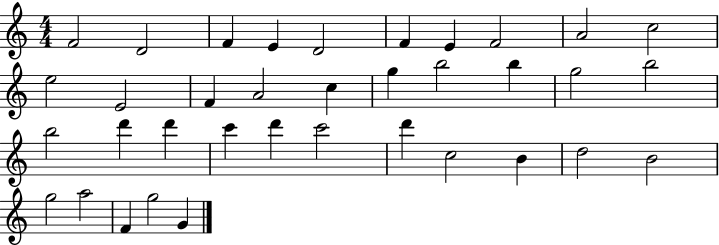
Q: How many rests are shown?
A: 0